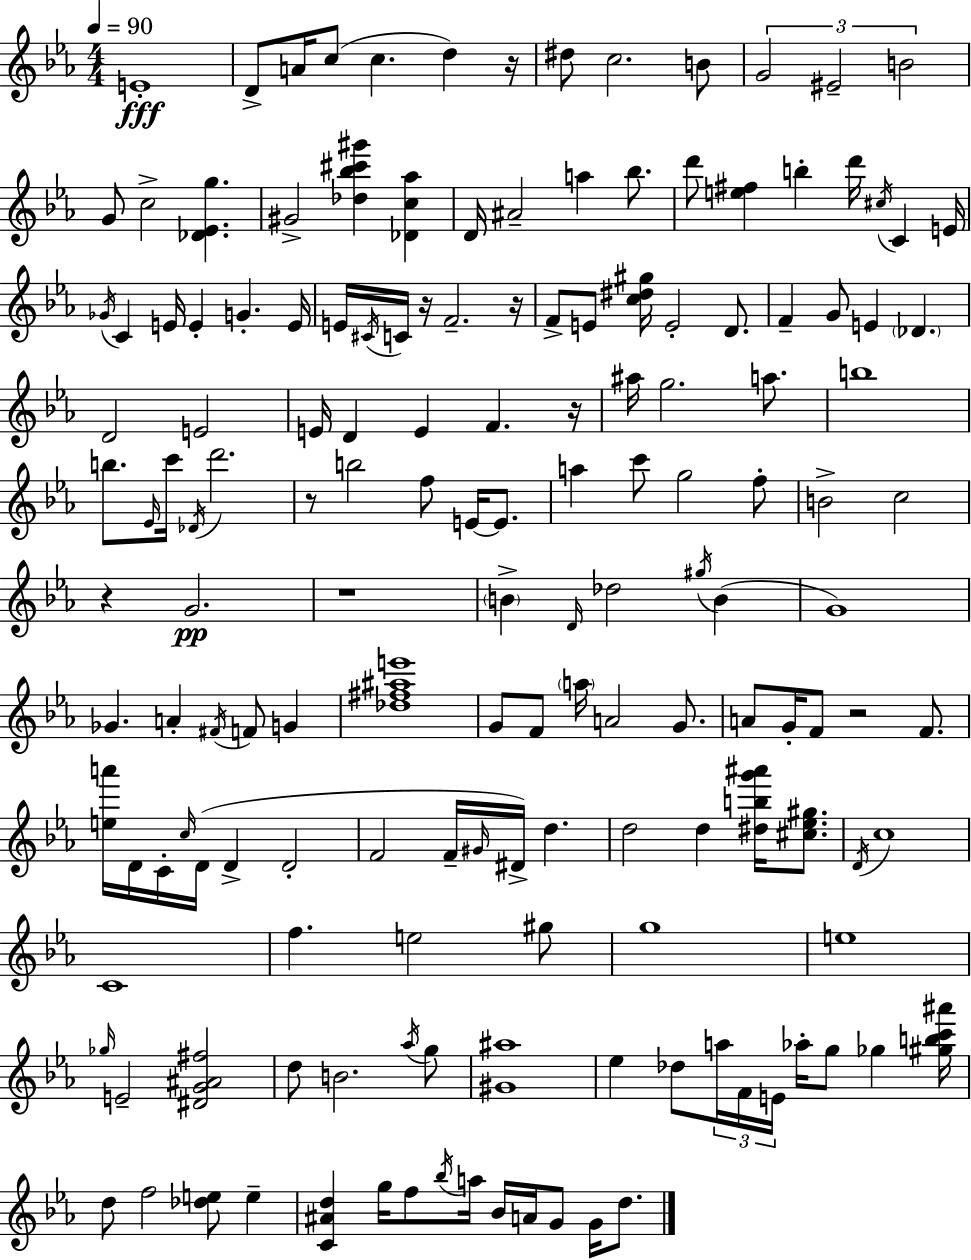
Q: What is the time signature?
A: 4/4